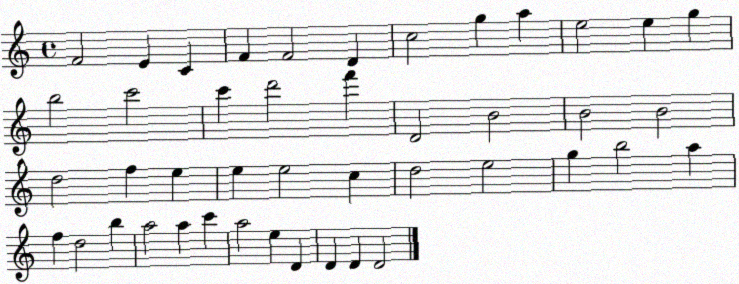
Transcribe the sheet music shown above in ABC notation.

X:1
T:
M:C
L:1/8
K:C
F4 E2 C2 | F2 F4 D2 | c4 g2 a2 | e4 e2 g2 |
b4 c'4 | c'2 d'4 f'2 | D4 B4 | B4 B4 |
d4 f2 e2 | e2 e4 c2 | d4 e4 | g2 b4 a2 |
f2 d4 b2 | a4 a2 c'2 | a4 e2 D2 | D2 D2 D4 |]